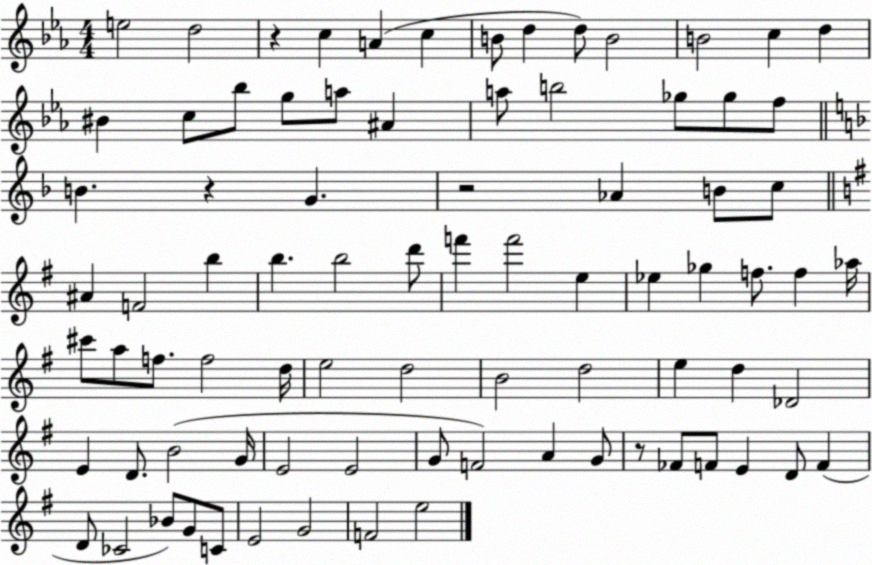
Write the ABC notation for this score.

X:1
T:
M:4/4
L:1/8
K:Eb
=e4 d4 | z2 c2 (=A2 c2 | =B d2 d) =B4 | =B4 c2 d2 |
^B2 c _b g =a ^A2 | =a =b4 _g _g f ||
K:Dm
=B3 z2 G3 | z4 _A2 =B c ||
K:Em
^A2 =F4 b2 | b3 b4 d' | =f'2 =f'4 e2 | _e2 _g2 =f3/2 =f2 _a/2 |
^c' a =f3/2 =f4 d/2 | e4 d4 | B4 d4 | e2 d2 _D4 |
E2 D3/2 (B4 G/2 | E4 E4 | G =F4) A2 G | z _F =F E2 D (=F2 |
D _C4 _B) G =C | E4 G4 | =F4 e4 |]